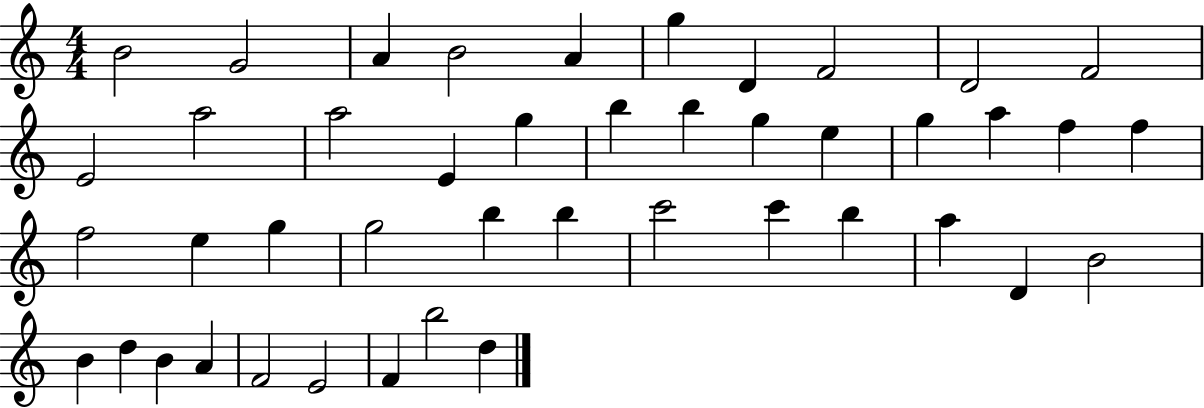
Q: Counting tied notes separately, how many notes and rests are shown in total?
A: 44